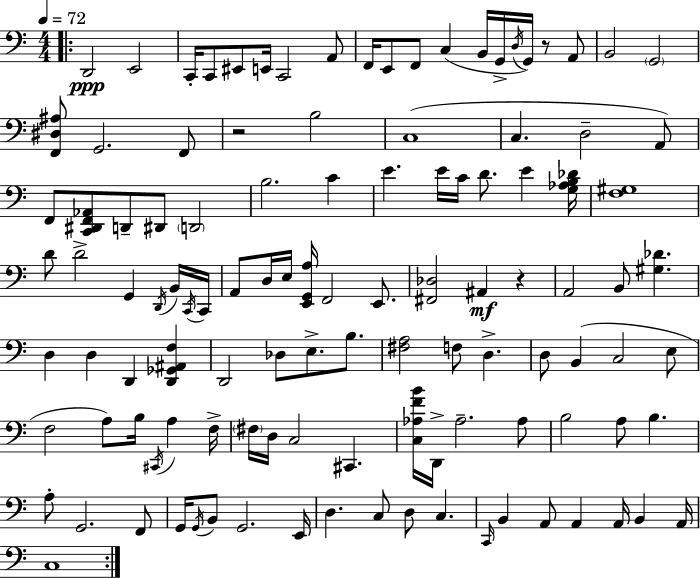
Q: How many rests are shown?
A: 3